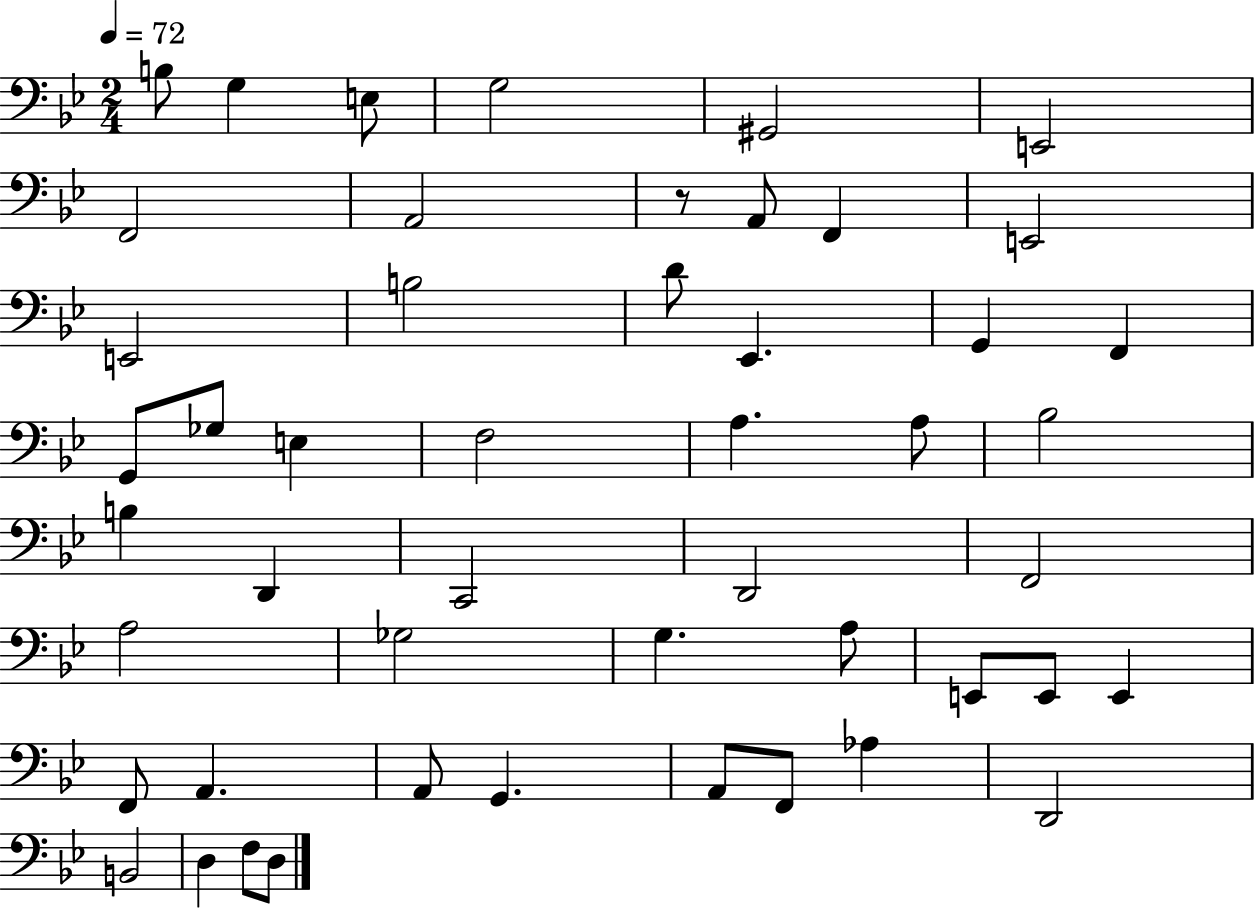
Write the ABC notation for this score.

X:1
T:
M:2/4
L:1/8
Q:1/4=72
K:Bb clef=bass
=B, G,2 =E, | G,4 | ^G,,4 | =E,,4 |
F,,4 | A,,4 | z A,, F,,2 | =E,,4 |
=E,,4 | =B,4 | D E,,3 | G,,2 F,,2 |
G,, _G, =E,2 | F,4 | A,3 A, | B,4 |
=B,2 D,,2 | C,,4 | D,,4 | F,,4 |
A,4 | _G,4 | G,3 A, | =E,, =E,, =E,,2 |
F,, A,,3 | A,, G,,3 | A,, F,, _A,2 | D,,4 |
=B,,4 | D,2 F, D, |]